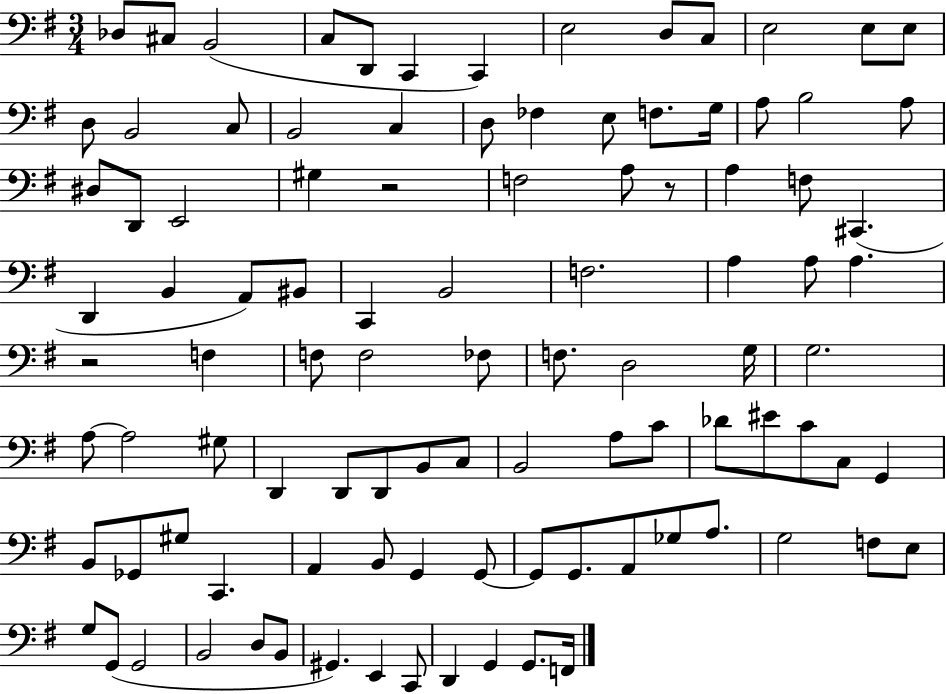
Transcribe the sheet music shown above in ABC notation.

X:1
T:
M:3/4
L:1/8
K:G clef=bass
_D, ^C, (B,,4 | C, D,, C,,2 C,,2) | E,4 D, C, | E,4 E, E, |
D, B,,4 C, | B,,4 C,2 | D, _F,2 E, =F,3/2 G,/2 | A, B,4 A, |
^D, =D,, E,,4 | ^G,2 z4 | =F,4 A, z | A,2 =F, (^C,,3 |
D,,2 B,,2 A,,) ^B,, | C,,2 B,,4 | =F,6 | A,2 A, A,3 |
z4 =F,2 | =F, =F,4 _F, | =F,3/2 D,4 G,/2 | G,6 |
A,- A,4 ^G, | D,,2 D,, D,, B,, C, | B,,4 A, C | _D ^E C C, G,,2 |
B,, _G,, ^G, C,,3 | A,,2 B,, G,,2 G,,- | G,, G,,3/2 A,, _G, A,3/2 | G,4 =F, E, |
G, (G,, G,,4 | B,,4 D, B,, | ^G,,3) E,,2 C,, | D,,2 G,,2 G,,3/2 =F,,/2 |]